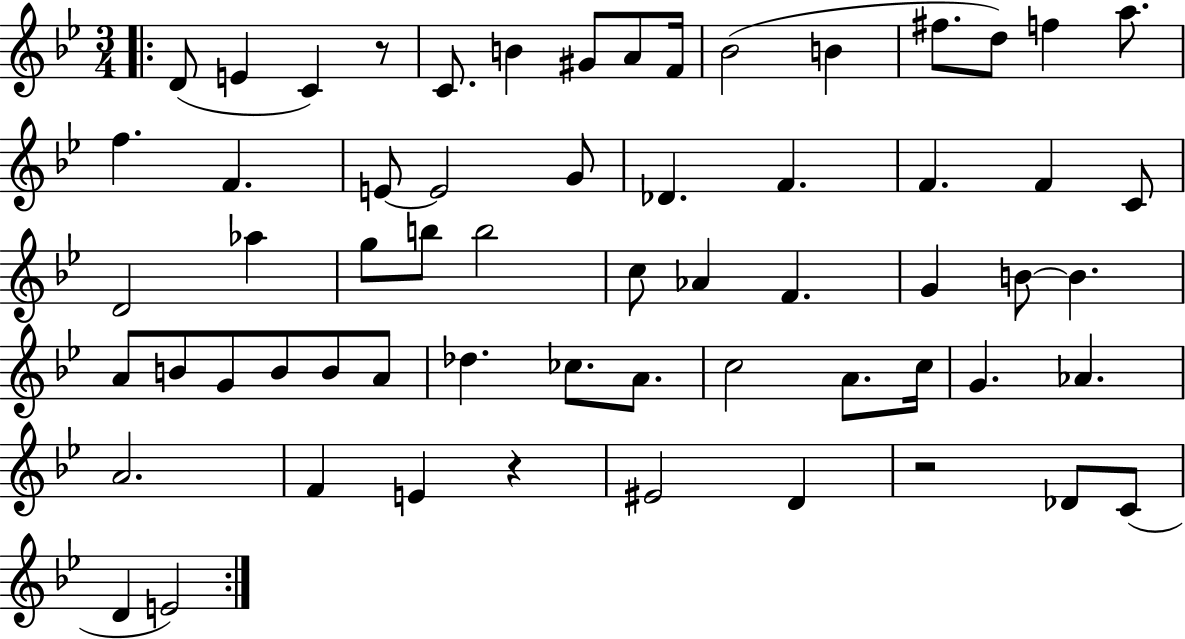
{
  \clef treble
  \numericTimeSignature
  \time 3/4
  \key bes \major
  \repeat volta 2 { \bar ".|:" d'8( e'4 c'4) r8 | c'8. b'4 gis'8 a'8 f'16 | bes'2( b'4 | fis''8. d''8) f''4 a''8. | \break f''4. f'4. | e'8~ e'2 g'8 | des'4. f'4. | f'4. f'4 c'8 | \break d'2 aes''4 | g''8 b''8 b''2 | c''8 aes'4 f'4. | g'4 b'8~ b'4. | \break a'8 b'8 g'8 b'8 b'8 a'8 | des''4. ces''8. a'8. | c''2 a'8. c''16 | g'4. aes'4. | \break a'2. | f'4 e'4 r4 | eis'2 d'4 | r2 des'8 c'8( | \break d'4 e'2) | }
}